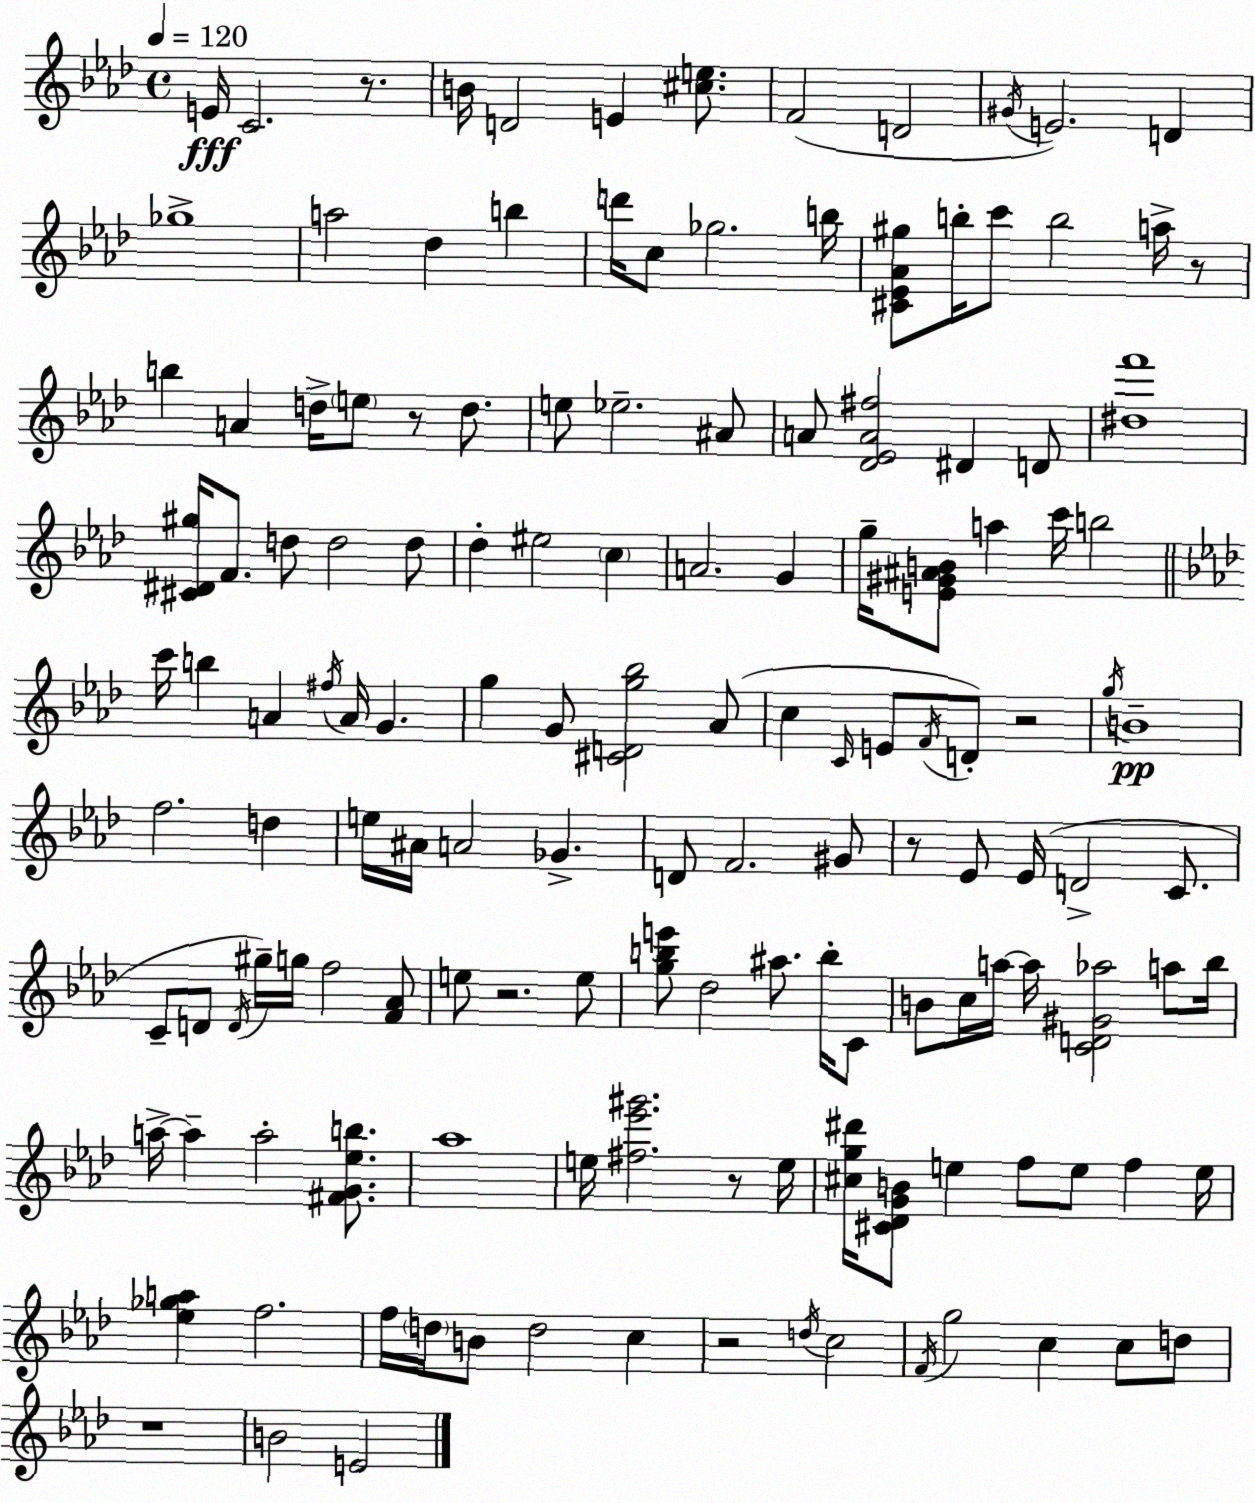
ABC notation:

X:1
T:
M:C
L:1/8
Q:1/4=120
K:Fm
!fff!=E/2 C6 z3/2 | =B/2 =D4 =E2 [^c=e]3/2 | (F4 =D4 | {/^G/2} =E6) =D2 |
!accent!_g8 | =a4 d2 =b2 | =d'/2 c _g6 =b/2 | [^CEA^g] .=b/2 =c' =b4 !accent!=a/2 z |
=b2 =A2 !accent!=d/2 =e z =d3/2 | =e !tenuto!_e6 ^A | =A [DE=A^f]4 ^D2 =D | [^df']8 |
[^C^D^g]/2 F3/2 =d =d4 =d | .d2 ^e4 c2 | =A6 G2 | !tenuto!g/2 [=E^G^A=B] =a2 c'/2 =b4 ||
K:Ab
c'/2 =b2 =A2 {/^f/2} =A/2 G3 | g2 G [^C=Dgb]4 (A | c2 {C/2} =E {/F/2} .=D) z4 | {/g/2} !pp!!tenuto!=B8 |
f6 =d2 | =e/2 ^A/2 =A4 !accent!_G3 | =D F6 ^G | z E (E/2 !accent!=D4 C3/2 |
!tenuto!C =D {/=D/2} !tenuto!^g/2) =g/2 f4 [FA] | =e z6 =e | [g=b=e'] d4 ^a3/2 .=b/2 C | =B c/2 =a/2- =a/2 [C=D^G_a]4 =a _b/2 |
!accent!=a/2- !tenuto!=a2 .=a4 [^FGe=b]3/2 | a8 | =e/2 [^f_e'^g']6 z =e/2 | [^cg^d']/2 [^C_DG=B] =e2 f =e f2 =e/2 |
[e_g=a]2 f6 | f/2 =d/2 =B =d4 c2 | z4 {/=d/2} c4 | {/F/2} g4 c2 c =d |
z8 | =B4 =E4 |]